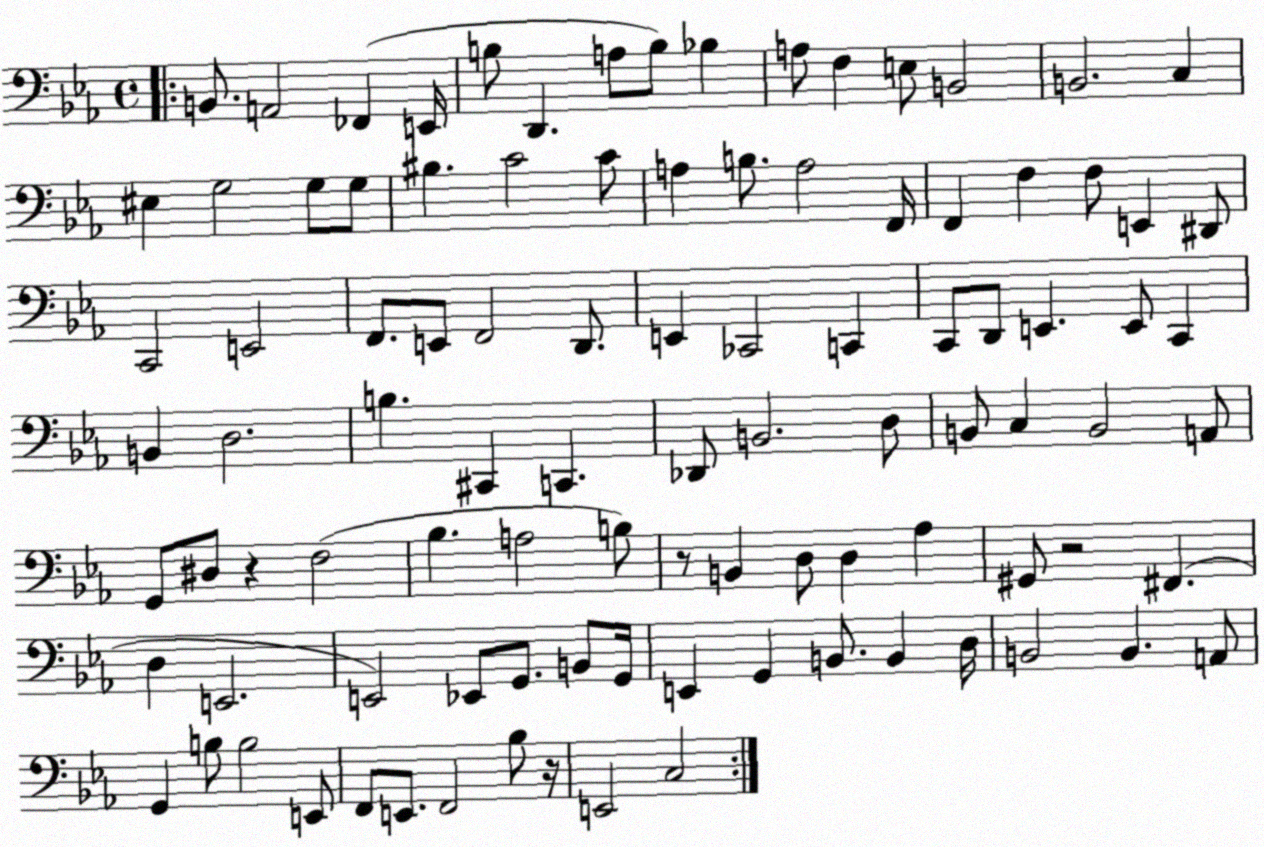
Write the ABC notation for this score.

X:1
T:
M:C
L:1/8
K:Eb clef=bass
|: =B,,3/2 =A,,4 (_F,,2 =E,,/2 | =B, D,,3 =A, =B,) _B,2 | =A, F,2 =E, =B,,4 | =B,,6 C,2 |
^E,2 G,4 G, G, | ^B,3 C4 C | =A,2 =B,3/2 =A,4 F,,/2 | F,,2 F,2 F, =E,,2 ^D,, |
C,,4 =E,,4 | F,,3/2 =E,, F,,4 D,,3/2 | =E,,2 _C,,4 =C,,2 | C,, D,, =E,,3 =E,, C,,2 |
=B,,2 D,6 | =B,3 ^C,,2 =C,,3 | _D,, =B,,6 =D, | =B,, C,2 =B,,4 =A,, |
G,, ^D, z2 (F,4 | B,3 =A,4 =B,) | z =B,,2 D, D,2 A,2 | ^G,, z4 (^F,,3 |
D,2 =E,,6 | =E,,4) _E,, G,,3/2 =B,, G,,/2 | =E,,2 G,,2 =B,,3/2 =B,,2 D,/2 | =B,,4 =B,,3 =A,, |
G,,2 =B, =B,4 =E,, | F,, =E,,3/2 F,,4 B, z/2 | =E,,4 C,4 :|